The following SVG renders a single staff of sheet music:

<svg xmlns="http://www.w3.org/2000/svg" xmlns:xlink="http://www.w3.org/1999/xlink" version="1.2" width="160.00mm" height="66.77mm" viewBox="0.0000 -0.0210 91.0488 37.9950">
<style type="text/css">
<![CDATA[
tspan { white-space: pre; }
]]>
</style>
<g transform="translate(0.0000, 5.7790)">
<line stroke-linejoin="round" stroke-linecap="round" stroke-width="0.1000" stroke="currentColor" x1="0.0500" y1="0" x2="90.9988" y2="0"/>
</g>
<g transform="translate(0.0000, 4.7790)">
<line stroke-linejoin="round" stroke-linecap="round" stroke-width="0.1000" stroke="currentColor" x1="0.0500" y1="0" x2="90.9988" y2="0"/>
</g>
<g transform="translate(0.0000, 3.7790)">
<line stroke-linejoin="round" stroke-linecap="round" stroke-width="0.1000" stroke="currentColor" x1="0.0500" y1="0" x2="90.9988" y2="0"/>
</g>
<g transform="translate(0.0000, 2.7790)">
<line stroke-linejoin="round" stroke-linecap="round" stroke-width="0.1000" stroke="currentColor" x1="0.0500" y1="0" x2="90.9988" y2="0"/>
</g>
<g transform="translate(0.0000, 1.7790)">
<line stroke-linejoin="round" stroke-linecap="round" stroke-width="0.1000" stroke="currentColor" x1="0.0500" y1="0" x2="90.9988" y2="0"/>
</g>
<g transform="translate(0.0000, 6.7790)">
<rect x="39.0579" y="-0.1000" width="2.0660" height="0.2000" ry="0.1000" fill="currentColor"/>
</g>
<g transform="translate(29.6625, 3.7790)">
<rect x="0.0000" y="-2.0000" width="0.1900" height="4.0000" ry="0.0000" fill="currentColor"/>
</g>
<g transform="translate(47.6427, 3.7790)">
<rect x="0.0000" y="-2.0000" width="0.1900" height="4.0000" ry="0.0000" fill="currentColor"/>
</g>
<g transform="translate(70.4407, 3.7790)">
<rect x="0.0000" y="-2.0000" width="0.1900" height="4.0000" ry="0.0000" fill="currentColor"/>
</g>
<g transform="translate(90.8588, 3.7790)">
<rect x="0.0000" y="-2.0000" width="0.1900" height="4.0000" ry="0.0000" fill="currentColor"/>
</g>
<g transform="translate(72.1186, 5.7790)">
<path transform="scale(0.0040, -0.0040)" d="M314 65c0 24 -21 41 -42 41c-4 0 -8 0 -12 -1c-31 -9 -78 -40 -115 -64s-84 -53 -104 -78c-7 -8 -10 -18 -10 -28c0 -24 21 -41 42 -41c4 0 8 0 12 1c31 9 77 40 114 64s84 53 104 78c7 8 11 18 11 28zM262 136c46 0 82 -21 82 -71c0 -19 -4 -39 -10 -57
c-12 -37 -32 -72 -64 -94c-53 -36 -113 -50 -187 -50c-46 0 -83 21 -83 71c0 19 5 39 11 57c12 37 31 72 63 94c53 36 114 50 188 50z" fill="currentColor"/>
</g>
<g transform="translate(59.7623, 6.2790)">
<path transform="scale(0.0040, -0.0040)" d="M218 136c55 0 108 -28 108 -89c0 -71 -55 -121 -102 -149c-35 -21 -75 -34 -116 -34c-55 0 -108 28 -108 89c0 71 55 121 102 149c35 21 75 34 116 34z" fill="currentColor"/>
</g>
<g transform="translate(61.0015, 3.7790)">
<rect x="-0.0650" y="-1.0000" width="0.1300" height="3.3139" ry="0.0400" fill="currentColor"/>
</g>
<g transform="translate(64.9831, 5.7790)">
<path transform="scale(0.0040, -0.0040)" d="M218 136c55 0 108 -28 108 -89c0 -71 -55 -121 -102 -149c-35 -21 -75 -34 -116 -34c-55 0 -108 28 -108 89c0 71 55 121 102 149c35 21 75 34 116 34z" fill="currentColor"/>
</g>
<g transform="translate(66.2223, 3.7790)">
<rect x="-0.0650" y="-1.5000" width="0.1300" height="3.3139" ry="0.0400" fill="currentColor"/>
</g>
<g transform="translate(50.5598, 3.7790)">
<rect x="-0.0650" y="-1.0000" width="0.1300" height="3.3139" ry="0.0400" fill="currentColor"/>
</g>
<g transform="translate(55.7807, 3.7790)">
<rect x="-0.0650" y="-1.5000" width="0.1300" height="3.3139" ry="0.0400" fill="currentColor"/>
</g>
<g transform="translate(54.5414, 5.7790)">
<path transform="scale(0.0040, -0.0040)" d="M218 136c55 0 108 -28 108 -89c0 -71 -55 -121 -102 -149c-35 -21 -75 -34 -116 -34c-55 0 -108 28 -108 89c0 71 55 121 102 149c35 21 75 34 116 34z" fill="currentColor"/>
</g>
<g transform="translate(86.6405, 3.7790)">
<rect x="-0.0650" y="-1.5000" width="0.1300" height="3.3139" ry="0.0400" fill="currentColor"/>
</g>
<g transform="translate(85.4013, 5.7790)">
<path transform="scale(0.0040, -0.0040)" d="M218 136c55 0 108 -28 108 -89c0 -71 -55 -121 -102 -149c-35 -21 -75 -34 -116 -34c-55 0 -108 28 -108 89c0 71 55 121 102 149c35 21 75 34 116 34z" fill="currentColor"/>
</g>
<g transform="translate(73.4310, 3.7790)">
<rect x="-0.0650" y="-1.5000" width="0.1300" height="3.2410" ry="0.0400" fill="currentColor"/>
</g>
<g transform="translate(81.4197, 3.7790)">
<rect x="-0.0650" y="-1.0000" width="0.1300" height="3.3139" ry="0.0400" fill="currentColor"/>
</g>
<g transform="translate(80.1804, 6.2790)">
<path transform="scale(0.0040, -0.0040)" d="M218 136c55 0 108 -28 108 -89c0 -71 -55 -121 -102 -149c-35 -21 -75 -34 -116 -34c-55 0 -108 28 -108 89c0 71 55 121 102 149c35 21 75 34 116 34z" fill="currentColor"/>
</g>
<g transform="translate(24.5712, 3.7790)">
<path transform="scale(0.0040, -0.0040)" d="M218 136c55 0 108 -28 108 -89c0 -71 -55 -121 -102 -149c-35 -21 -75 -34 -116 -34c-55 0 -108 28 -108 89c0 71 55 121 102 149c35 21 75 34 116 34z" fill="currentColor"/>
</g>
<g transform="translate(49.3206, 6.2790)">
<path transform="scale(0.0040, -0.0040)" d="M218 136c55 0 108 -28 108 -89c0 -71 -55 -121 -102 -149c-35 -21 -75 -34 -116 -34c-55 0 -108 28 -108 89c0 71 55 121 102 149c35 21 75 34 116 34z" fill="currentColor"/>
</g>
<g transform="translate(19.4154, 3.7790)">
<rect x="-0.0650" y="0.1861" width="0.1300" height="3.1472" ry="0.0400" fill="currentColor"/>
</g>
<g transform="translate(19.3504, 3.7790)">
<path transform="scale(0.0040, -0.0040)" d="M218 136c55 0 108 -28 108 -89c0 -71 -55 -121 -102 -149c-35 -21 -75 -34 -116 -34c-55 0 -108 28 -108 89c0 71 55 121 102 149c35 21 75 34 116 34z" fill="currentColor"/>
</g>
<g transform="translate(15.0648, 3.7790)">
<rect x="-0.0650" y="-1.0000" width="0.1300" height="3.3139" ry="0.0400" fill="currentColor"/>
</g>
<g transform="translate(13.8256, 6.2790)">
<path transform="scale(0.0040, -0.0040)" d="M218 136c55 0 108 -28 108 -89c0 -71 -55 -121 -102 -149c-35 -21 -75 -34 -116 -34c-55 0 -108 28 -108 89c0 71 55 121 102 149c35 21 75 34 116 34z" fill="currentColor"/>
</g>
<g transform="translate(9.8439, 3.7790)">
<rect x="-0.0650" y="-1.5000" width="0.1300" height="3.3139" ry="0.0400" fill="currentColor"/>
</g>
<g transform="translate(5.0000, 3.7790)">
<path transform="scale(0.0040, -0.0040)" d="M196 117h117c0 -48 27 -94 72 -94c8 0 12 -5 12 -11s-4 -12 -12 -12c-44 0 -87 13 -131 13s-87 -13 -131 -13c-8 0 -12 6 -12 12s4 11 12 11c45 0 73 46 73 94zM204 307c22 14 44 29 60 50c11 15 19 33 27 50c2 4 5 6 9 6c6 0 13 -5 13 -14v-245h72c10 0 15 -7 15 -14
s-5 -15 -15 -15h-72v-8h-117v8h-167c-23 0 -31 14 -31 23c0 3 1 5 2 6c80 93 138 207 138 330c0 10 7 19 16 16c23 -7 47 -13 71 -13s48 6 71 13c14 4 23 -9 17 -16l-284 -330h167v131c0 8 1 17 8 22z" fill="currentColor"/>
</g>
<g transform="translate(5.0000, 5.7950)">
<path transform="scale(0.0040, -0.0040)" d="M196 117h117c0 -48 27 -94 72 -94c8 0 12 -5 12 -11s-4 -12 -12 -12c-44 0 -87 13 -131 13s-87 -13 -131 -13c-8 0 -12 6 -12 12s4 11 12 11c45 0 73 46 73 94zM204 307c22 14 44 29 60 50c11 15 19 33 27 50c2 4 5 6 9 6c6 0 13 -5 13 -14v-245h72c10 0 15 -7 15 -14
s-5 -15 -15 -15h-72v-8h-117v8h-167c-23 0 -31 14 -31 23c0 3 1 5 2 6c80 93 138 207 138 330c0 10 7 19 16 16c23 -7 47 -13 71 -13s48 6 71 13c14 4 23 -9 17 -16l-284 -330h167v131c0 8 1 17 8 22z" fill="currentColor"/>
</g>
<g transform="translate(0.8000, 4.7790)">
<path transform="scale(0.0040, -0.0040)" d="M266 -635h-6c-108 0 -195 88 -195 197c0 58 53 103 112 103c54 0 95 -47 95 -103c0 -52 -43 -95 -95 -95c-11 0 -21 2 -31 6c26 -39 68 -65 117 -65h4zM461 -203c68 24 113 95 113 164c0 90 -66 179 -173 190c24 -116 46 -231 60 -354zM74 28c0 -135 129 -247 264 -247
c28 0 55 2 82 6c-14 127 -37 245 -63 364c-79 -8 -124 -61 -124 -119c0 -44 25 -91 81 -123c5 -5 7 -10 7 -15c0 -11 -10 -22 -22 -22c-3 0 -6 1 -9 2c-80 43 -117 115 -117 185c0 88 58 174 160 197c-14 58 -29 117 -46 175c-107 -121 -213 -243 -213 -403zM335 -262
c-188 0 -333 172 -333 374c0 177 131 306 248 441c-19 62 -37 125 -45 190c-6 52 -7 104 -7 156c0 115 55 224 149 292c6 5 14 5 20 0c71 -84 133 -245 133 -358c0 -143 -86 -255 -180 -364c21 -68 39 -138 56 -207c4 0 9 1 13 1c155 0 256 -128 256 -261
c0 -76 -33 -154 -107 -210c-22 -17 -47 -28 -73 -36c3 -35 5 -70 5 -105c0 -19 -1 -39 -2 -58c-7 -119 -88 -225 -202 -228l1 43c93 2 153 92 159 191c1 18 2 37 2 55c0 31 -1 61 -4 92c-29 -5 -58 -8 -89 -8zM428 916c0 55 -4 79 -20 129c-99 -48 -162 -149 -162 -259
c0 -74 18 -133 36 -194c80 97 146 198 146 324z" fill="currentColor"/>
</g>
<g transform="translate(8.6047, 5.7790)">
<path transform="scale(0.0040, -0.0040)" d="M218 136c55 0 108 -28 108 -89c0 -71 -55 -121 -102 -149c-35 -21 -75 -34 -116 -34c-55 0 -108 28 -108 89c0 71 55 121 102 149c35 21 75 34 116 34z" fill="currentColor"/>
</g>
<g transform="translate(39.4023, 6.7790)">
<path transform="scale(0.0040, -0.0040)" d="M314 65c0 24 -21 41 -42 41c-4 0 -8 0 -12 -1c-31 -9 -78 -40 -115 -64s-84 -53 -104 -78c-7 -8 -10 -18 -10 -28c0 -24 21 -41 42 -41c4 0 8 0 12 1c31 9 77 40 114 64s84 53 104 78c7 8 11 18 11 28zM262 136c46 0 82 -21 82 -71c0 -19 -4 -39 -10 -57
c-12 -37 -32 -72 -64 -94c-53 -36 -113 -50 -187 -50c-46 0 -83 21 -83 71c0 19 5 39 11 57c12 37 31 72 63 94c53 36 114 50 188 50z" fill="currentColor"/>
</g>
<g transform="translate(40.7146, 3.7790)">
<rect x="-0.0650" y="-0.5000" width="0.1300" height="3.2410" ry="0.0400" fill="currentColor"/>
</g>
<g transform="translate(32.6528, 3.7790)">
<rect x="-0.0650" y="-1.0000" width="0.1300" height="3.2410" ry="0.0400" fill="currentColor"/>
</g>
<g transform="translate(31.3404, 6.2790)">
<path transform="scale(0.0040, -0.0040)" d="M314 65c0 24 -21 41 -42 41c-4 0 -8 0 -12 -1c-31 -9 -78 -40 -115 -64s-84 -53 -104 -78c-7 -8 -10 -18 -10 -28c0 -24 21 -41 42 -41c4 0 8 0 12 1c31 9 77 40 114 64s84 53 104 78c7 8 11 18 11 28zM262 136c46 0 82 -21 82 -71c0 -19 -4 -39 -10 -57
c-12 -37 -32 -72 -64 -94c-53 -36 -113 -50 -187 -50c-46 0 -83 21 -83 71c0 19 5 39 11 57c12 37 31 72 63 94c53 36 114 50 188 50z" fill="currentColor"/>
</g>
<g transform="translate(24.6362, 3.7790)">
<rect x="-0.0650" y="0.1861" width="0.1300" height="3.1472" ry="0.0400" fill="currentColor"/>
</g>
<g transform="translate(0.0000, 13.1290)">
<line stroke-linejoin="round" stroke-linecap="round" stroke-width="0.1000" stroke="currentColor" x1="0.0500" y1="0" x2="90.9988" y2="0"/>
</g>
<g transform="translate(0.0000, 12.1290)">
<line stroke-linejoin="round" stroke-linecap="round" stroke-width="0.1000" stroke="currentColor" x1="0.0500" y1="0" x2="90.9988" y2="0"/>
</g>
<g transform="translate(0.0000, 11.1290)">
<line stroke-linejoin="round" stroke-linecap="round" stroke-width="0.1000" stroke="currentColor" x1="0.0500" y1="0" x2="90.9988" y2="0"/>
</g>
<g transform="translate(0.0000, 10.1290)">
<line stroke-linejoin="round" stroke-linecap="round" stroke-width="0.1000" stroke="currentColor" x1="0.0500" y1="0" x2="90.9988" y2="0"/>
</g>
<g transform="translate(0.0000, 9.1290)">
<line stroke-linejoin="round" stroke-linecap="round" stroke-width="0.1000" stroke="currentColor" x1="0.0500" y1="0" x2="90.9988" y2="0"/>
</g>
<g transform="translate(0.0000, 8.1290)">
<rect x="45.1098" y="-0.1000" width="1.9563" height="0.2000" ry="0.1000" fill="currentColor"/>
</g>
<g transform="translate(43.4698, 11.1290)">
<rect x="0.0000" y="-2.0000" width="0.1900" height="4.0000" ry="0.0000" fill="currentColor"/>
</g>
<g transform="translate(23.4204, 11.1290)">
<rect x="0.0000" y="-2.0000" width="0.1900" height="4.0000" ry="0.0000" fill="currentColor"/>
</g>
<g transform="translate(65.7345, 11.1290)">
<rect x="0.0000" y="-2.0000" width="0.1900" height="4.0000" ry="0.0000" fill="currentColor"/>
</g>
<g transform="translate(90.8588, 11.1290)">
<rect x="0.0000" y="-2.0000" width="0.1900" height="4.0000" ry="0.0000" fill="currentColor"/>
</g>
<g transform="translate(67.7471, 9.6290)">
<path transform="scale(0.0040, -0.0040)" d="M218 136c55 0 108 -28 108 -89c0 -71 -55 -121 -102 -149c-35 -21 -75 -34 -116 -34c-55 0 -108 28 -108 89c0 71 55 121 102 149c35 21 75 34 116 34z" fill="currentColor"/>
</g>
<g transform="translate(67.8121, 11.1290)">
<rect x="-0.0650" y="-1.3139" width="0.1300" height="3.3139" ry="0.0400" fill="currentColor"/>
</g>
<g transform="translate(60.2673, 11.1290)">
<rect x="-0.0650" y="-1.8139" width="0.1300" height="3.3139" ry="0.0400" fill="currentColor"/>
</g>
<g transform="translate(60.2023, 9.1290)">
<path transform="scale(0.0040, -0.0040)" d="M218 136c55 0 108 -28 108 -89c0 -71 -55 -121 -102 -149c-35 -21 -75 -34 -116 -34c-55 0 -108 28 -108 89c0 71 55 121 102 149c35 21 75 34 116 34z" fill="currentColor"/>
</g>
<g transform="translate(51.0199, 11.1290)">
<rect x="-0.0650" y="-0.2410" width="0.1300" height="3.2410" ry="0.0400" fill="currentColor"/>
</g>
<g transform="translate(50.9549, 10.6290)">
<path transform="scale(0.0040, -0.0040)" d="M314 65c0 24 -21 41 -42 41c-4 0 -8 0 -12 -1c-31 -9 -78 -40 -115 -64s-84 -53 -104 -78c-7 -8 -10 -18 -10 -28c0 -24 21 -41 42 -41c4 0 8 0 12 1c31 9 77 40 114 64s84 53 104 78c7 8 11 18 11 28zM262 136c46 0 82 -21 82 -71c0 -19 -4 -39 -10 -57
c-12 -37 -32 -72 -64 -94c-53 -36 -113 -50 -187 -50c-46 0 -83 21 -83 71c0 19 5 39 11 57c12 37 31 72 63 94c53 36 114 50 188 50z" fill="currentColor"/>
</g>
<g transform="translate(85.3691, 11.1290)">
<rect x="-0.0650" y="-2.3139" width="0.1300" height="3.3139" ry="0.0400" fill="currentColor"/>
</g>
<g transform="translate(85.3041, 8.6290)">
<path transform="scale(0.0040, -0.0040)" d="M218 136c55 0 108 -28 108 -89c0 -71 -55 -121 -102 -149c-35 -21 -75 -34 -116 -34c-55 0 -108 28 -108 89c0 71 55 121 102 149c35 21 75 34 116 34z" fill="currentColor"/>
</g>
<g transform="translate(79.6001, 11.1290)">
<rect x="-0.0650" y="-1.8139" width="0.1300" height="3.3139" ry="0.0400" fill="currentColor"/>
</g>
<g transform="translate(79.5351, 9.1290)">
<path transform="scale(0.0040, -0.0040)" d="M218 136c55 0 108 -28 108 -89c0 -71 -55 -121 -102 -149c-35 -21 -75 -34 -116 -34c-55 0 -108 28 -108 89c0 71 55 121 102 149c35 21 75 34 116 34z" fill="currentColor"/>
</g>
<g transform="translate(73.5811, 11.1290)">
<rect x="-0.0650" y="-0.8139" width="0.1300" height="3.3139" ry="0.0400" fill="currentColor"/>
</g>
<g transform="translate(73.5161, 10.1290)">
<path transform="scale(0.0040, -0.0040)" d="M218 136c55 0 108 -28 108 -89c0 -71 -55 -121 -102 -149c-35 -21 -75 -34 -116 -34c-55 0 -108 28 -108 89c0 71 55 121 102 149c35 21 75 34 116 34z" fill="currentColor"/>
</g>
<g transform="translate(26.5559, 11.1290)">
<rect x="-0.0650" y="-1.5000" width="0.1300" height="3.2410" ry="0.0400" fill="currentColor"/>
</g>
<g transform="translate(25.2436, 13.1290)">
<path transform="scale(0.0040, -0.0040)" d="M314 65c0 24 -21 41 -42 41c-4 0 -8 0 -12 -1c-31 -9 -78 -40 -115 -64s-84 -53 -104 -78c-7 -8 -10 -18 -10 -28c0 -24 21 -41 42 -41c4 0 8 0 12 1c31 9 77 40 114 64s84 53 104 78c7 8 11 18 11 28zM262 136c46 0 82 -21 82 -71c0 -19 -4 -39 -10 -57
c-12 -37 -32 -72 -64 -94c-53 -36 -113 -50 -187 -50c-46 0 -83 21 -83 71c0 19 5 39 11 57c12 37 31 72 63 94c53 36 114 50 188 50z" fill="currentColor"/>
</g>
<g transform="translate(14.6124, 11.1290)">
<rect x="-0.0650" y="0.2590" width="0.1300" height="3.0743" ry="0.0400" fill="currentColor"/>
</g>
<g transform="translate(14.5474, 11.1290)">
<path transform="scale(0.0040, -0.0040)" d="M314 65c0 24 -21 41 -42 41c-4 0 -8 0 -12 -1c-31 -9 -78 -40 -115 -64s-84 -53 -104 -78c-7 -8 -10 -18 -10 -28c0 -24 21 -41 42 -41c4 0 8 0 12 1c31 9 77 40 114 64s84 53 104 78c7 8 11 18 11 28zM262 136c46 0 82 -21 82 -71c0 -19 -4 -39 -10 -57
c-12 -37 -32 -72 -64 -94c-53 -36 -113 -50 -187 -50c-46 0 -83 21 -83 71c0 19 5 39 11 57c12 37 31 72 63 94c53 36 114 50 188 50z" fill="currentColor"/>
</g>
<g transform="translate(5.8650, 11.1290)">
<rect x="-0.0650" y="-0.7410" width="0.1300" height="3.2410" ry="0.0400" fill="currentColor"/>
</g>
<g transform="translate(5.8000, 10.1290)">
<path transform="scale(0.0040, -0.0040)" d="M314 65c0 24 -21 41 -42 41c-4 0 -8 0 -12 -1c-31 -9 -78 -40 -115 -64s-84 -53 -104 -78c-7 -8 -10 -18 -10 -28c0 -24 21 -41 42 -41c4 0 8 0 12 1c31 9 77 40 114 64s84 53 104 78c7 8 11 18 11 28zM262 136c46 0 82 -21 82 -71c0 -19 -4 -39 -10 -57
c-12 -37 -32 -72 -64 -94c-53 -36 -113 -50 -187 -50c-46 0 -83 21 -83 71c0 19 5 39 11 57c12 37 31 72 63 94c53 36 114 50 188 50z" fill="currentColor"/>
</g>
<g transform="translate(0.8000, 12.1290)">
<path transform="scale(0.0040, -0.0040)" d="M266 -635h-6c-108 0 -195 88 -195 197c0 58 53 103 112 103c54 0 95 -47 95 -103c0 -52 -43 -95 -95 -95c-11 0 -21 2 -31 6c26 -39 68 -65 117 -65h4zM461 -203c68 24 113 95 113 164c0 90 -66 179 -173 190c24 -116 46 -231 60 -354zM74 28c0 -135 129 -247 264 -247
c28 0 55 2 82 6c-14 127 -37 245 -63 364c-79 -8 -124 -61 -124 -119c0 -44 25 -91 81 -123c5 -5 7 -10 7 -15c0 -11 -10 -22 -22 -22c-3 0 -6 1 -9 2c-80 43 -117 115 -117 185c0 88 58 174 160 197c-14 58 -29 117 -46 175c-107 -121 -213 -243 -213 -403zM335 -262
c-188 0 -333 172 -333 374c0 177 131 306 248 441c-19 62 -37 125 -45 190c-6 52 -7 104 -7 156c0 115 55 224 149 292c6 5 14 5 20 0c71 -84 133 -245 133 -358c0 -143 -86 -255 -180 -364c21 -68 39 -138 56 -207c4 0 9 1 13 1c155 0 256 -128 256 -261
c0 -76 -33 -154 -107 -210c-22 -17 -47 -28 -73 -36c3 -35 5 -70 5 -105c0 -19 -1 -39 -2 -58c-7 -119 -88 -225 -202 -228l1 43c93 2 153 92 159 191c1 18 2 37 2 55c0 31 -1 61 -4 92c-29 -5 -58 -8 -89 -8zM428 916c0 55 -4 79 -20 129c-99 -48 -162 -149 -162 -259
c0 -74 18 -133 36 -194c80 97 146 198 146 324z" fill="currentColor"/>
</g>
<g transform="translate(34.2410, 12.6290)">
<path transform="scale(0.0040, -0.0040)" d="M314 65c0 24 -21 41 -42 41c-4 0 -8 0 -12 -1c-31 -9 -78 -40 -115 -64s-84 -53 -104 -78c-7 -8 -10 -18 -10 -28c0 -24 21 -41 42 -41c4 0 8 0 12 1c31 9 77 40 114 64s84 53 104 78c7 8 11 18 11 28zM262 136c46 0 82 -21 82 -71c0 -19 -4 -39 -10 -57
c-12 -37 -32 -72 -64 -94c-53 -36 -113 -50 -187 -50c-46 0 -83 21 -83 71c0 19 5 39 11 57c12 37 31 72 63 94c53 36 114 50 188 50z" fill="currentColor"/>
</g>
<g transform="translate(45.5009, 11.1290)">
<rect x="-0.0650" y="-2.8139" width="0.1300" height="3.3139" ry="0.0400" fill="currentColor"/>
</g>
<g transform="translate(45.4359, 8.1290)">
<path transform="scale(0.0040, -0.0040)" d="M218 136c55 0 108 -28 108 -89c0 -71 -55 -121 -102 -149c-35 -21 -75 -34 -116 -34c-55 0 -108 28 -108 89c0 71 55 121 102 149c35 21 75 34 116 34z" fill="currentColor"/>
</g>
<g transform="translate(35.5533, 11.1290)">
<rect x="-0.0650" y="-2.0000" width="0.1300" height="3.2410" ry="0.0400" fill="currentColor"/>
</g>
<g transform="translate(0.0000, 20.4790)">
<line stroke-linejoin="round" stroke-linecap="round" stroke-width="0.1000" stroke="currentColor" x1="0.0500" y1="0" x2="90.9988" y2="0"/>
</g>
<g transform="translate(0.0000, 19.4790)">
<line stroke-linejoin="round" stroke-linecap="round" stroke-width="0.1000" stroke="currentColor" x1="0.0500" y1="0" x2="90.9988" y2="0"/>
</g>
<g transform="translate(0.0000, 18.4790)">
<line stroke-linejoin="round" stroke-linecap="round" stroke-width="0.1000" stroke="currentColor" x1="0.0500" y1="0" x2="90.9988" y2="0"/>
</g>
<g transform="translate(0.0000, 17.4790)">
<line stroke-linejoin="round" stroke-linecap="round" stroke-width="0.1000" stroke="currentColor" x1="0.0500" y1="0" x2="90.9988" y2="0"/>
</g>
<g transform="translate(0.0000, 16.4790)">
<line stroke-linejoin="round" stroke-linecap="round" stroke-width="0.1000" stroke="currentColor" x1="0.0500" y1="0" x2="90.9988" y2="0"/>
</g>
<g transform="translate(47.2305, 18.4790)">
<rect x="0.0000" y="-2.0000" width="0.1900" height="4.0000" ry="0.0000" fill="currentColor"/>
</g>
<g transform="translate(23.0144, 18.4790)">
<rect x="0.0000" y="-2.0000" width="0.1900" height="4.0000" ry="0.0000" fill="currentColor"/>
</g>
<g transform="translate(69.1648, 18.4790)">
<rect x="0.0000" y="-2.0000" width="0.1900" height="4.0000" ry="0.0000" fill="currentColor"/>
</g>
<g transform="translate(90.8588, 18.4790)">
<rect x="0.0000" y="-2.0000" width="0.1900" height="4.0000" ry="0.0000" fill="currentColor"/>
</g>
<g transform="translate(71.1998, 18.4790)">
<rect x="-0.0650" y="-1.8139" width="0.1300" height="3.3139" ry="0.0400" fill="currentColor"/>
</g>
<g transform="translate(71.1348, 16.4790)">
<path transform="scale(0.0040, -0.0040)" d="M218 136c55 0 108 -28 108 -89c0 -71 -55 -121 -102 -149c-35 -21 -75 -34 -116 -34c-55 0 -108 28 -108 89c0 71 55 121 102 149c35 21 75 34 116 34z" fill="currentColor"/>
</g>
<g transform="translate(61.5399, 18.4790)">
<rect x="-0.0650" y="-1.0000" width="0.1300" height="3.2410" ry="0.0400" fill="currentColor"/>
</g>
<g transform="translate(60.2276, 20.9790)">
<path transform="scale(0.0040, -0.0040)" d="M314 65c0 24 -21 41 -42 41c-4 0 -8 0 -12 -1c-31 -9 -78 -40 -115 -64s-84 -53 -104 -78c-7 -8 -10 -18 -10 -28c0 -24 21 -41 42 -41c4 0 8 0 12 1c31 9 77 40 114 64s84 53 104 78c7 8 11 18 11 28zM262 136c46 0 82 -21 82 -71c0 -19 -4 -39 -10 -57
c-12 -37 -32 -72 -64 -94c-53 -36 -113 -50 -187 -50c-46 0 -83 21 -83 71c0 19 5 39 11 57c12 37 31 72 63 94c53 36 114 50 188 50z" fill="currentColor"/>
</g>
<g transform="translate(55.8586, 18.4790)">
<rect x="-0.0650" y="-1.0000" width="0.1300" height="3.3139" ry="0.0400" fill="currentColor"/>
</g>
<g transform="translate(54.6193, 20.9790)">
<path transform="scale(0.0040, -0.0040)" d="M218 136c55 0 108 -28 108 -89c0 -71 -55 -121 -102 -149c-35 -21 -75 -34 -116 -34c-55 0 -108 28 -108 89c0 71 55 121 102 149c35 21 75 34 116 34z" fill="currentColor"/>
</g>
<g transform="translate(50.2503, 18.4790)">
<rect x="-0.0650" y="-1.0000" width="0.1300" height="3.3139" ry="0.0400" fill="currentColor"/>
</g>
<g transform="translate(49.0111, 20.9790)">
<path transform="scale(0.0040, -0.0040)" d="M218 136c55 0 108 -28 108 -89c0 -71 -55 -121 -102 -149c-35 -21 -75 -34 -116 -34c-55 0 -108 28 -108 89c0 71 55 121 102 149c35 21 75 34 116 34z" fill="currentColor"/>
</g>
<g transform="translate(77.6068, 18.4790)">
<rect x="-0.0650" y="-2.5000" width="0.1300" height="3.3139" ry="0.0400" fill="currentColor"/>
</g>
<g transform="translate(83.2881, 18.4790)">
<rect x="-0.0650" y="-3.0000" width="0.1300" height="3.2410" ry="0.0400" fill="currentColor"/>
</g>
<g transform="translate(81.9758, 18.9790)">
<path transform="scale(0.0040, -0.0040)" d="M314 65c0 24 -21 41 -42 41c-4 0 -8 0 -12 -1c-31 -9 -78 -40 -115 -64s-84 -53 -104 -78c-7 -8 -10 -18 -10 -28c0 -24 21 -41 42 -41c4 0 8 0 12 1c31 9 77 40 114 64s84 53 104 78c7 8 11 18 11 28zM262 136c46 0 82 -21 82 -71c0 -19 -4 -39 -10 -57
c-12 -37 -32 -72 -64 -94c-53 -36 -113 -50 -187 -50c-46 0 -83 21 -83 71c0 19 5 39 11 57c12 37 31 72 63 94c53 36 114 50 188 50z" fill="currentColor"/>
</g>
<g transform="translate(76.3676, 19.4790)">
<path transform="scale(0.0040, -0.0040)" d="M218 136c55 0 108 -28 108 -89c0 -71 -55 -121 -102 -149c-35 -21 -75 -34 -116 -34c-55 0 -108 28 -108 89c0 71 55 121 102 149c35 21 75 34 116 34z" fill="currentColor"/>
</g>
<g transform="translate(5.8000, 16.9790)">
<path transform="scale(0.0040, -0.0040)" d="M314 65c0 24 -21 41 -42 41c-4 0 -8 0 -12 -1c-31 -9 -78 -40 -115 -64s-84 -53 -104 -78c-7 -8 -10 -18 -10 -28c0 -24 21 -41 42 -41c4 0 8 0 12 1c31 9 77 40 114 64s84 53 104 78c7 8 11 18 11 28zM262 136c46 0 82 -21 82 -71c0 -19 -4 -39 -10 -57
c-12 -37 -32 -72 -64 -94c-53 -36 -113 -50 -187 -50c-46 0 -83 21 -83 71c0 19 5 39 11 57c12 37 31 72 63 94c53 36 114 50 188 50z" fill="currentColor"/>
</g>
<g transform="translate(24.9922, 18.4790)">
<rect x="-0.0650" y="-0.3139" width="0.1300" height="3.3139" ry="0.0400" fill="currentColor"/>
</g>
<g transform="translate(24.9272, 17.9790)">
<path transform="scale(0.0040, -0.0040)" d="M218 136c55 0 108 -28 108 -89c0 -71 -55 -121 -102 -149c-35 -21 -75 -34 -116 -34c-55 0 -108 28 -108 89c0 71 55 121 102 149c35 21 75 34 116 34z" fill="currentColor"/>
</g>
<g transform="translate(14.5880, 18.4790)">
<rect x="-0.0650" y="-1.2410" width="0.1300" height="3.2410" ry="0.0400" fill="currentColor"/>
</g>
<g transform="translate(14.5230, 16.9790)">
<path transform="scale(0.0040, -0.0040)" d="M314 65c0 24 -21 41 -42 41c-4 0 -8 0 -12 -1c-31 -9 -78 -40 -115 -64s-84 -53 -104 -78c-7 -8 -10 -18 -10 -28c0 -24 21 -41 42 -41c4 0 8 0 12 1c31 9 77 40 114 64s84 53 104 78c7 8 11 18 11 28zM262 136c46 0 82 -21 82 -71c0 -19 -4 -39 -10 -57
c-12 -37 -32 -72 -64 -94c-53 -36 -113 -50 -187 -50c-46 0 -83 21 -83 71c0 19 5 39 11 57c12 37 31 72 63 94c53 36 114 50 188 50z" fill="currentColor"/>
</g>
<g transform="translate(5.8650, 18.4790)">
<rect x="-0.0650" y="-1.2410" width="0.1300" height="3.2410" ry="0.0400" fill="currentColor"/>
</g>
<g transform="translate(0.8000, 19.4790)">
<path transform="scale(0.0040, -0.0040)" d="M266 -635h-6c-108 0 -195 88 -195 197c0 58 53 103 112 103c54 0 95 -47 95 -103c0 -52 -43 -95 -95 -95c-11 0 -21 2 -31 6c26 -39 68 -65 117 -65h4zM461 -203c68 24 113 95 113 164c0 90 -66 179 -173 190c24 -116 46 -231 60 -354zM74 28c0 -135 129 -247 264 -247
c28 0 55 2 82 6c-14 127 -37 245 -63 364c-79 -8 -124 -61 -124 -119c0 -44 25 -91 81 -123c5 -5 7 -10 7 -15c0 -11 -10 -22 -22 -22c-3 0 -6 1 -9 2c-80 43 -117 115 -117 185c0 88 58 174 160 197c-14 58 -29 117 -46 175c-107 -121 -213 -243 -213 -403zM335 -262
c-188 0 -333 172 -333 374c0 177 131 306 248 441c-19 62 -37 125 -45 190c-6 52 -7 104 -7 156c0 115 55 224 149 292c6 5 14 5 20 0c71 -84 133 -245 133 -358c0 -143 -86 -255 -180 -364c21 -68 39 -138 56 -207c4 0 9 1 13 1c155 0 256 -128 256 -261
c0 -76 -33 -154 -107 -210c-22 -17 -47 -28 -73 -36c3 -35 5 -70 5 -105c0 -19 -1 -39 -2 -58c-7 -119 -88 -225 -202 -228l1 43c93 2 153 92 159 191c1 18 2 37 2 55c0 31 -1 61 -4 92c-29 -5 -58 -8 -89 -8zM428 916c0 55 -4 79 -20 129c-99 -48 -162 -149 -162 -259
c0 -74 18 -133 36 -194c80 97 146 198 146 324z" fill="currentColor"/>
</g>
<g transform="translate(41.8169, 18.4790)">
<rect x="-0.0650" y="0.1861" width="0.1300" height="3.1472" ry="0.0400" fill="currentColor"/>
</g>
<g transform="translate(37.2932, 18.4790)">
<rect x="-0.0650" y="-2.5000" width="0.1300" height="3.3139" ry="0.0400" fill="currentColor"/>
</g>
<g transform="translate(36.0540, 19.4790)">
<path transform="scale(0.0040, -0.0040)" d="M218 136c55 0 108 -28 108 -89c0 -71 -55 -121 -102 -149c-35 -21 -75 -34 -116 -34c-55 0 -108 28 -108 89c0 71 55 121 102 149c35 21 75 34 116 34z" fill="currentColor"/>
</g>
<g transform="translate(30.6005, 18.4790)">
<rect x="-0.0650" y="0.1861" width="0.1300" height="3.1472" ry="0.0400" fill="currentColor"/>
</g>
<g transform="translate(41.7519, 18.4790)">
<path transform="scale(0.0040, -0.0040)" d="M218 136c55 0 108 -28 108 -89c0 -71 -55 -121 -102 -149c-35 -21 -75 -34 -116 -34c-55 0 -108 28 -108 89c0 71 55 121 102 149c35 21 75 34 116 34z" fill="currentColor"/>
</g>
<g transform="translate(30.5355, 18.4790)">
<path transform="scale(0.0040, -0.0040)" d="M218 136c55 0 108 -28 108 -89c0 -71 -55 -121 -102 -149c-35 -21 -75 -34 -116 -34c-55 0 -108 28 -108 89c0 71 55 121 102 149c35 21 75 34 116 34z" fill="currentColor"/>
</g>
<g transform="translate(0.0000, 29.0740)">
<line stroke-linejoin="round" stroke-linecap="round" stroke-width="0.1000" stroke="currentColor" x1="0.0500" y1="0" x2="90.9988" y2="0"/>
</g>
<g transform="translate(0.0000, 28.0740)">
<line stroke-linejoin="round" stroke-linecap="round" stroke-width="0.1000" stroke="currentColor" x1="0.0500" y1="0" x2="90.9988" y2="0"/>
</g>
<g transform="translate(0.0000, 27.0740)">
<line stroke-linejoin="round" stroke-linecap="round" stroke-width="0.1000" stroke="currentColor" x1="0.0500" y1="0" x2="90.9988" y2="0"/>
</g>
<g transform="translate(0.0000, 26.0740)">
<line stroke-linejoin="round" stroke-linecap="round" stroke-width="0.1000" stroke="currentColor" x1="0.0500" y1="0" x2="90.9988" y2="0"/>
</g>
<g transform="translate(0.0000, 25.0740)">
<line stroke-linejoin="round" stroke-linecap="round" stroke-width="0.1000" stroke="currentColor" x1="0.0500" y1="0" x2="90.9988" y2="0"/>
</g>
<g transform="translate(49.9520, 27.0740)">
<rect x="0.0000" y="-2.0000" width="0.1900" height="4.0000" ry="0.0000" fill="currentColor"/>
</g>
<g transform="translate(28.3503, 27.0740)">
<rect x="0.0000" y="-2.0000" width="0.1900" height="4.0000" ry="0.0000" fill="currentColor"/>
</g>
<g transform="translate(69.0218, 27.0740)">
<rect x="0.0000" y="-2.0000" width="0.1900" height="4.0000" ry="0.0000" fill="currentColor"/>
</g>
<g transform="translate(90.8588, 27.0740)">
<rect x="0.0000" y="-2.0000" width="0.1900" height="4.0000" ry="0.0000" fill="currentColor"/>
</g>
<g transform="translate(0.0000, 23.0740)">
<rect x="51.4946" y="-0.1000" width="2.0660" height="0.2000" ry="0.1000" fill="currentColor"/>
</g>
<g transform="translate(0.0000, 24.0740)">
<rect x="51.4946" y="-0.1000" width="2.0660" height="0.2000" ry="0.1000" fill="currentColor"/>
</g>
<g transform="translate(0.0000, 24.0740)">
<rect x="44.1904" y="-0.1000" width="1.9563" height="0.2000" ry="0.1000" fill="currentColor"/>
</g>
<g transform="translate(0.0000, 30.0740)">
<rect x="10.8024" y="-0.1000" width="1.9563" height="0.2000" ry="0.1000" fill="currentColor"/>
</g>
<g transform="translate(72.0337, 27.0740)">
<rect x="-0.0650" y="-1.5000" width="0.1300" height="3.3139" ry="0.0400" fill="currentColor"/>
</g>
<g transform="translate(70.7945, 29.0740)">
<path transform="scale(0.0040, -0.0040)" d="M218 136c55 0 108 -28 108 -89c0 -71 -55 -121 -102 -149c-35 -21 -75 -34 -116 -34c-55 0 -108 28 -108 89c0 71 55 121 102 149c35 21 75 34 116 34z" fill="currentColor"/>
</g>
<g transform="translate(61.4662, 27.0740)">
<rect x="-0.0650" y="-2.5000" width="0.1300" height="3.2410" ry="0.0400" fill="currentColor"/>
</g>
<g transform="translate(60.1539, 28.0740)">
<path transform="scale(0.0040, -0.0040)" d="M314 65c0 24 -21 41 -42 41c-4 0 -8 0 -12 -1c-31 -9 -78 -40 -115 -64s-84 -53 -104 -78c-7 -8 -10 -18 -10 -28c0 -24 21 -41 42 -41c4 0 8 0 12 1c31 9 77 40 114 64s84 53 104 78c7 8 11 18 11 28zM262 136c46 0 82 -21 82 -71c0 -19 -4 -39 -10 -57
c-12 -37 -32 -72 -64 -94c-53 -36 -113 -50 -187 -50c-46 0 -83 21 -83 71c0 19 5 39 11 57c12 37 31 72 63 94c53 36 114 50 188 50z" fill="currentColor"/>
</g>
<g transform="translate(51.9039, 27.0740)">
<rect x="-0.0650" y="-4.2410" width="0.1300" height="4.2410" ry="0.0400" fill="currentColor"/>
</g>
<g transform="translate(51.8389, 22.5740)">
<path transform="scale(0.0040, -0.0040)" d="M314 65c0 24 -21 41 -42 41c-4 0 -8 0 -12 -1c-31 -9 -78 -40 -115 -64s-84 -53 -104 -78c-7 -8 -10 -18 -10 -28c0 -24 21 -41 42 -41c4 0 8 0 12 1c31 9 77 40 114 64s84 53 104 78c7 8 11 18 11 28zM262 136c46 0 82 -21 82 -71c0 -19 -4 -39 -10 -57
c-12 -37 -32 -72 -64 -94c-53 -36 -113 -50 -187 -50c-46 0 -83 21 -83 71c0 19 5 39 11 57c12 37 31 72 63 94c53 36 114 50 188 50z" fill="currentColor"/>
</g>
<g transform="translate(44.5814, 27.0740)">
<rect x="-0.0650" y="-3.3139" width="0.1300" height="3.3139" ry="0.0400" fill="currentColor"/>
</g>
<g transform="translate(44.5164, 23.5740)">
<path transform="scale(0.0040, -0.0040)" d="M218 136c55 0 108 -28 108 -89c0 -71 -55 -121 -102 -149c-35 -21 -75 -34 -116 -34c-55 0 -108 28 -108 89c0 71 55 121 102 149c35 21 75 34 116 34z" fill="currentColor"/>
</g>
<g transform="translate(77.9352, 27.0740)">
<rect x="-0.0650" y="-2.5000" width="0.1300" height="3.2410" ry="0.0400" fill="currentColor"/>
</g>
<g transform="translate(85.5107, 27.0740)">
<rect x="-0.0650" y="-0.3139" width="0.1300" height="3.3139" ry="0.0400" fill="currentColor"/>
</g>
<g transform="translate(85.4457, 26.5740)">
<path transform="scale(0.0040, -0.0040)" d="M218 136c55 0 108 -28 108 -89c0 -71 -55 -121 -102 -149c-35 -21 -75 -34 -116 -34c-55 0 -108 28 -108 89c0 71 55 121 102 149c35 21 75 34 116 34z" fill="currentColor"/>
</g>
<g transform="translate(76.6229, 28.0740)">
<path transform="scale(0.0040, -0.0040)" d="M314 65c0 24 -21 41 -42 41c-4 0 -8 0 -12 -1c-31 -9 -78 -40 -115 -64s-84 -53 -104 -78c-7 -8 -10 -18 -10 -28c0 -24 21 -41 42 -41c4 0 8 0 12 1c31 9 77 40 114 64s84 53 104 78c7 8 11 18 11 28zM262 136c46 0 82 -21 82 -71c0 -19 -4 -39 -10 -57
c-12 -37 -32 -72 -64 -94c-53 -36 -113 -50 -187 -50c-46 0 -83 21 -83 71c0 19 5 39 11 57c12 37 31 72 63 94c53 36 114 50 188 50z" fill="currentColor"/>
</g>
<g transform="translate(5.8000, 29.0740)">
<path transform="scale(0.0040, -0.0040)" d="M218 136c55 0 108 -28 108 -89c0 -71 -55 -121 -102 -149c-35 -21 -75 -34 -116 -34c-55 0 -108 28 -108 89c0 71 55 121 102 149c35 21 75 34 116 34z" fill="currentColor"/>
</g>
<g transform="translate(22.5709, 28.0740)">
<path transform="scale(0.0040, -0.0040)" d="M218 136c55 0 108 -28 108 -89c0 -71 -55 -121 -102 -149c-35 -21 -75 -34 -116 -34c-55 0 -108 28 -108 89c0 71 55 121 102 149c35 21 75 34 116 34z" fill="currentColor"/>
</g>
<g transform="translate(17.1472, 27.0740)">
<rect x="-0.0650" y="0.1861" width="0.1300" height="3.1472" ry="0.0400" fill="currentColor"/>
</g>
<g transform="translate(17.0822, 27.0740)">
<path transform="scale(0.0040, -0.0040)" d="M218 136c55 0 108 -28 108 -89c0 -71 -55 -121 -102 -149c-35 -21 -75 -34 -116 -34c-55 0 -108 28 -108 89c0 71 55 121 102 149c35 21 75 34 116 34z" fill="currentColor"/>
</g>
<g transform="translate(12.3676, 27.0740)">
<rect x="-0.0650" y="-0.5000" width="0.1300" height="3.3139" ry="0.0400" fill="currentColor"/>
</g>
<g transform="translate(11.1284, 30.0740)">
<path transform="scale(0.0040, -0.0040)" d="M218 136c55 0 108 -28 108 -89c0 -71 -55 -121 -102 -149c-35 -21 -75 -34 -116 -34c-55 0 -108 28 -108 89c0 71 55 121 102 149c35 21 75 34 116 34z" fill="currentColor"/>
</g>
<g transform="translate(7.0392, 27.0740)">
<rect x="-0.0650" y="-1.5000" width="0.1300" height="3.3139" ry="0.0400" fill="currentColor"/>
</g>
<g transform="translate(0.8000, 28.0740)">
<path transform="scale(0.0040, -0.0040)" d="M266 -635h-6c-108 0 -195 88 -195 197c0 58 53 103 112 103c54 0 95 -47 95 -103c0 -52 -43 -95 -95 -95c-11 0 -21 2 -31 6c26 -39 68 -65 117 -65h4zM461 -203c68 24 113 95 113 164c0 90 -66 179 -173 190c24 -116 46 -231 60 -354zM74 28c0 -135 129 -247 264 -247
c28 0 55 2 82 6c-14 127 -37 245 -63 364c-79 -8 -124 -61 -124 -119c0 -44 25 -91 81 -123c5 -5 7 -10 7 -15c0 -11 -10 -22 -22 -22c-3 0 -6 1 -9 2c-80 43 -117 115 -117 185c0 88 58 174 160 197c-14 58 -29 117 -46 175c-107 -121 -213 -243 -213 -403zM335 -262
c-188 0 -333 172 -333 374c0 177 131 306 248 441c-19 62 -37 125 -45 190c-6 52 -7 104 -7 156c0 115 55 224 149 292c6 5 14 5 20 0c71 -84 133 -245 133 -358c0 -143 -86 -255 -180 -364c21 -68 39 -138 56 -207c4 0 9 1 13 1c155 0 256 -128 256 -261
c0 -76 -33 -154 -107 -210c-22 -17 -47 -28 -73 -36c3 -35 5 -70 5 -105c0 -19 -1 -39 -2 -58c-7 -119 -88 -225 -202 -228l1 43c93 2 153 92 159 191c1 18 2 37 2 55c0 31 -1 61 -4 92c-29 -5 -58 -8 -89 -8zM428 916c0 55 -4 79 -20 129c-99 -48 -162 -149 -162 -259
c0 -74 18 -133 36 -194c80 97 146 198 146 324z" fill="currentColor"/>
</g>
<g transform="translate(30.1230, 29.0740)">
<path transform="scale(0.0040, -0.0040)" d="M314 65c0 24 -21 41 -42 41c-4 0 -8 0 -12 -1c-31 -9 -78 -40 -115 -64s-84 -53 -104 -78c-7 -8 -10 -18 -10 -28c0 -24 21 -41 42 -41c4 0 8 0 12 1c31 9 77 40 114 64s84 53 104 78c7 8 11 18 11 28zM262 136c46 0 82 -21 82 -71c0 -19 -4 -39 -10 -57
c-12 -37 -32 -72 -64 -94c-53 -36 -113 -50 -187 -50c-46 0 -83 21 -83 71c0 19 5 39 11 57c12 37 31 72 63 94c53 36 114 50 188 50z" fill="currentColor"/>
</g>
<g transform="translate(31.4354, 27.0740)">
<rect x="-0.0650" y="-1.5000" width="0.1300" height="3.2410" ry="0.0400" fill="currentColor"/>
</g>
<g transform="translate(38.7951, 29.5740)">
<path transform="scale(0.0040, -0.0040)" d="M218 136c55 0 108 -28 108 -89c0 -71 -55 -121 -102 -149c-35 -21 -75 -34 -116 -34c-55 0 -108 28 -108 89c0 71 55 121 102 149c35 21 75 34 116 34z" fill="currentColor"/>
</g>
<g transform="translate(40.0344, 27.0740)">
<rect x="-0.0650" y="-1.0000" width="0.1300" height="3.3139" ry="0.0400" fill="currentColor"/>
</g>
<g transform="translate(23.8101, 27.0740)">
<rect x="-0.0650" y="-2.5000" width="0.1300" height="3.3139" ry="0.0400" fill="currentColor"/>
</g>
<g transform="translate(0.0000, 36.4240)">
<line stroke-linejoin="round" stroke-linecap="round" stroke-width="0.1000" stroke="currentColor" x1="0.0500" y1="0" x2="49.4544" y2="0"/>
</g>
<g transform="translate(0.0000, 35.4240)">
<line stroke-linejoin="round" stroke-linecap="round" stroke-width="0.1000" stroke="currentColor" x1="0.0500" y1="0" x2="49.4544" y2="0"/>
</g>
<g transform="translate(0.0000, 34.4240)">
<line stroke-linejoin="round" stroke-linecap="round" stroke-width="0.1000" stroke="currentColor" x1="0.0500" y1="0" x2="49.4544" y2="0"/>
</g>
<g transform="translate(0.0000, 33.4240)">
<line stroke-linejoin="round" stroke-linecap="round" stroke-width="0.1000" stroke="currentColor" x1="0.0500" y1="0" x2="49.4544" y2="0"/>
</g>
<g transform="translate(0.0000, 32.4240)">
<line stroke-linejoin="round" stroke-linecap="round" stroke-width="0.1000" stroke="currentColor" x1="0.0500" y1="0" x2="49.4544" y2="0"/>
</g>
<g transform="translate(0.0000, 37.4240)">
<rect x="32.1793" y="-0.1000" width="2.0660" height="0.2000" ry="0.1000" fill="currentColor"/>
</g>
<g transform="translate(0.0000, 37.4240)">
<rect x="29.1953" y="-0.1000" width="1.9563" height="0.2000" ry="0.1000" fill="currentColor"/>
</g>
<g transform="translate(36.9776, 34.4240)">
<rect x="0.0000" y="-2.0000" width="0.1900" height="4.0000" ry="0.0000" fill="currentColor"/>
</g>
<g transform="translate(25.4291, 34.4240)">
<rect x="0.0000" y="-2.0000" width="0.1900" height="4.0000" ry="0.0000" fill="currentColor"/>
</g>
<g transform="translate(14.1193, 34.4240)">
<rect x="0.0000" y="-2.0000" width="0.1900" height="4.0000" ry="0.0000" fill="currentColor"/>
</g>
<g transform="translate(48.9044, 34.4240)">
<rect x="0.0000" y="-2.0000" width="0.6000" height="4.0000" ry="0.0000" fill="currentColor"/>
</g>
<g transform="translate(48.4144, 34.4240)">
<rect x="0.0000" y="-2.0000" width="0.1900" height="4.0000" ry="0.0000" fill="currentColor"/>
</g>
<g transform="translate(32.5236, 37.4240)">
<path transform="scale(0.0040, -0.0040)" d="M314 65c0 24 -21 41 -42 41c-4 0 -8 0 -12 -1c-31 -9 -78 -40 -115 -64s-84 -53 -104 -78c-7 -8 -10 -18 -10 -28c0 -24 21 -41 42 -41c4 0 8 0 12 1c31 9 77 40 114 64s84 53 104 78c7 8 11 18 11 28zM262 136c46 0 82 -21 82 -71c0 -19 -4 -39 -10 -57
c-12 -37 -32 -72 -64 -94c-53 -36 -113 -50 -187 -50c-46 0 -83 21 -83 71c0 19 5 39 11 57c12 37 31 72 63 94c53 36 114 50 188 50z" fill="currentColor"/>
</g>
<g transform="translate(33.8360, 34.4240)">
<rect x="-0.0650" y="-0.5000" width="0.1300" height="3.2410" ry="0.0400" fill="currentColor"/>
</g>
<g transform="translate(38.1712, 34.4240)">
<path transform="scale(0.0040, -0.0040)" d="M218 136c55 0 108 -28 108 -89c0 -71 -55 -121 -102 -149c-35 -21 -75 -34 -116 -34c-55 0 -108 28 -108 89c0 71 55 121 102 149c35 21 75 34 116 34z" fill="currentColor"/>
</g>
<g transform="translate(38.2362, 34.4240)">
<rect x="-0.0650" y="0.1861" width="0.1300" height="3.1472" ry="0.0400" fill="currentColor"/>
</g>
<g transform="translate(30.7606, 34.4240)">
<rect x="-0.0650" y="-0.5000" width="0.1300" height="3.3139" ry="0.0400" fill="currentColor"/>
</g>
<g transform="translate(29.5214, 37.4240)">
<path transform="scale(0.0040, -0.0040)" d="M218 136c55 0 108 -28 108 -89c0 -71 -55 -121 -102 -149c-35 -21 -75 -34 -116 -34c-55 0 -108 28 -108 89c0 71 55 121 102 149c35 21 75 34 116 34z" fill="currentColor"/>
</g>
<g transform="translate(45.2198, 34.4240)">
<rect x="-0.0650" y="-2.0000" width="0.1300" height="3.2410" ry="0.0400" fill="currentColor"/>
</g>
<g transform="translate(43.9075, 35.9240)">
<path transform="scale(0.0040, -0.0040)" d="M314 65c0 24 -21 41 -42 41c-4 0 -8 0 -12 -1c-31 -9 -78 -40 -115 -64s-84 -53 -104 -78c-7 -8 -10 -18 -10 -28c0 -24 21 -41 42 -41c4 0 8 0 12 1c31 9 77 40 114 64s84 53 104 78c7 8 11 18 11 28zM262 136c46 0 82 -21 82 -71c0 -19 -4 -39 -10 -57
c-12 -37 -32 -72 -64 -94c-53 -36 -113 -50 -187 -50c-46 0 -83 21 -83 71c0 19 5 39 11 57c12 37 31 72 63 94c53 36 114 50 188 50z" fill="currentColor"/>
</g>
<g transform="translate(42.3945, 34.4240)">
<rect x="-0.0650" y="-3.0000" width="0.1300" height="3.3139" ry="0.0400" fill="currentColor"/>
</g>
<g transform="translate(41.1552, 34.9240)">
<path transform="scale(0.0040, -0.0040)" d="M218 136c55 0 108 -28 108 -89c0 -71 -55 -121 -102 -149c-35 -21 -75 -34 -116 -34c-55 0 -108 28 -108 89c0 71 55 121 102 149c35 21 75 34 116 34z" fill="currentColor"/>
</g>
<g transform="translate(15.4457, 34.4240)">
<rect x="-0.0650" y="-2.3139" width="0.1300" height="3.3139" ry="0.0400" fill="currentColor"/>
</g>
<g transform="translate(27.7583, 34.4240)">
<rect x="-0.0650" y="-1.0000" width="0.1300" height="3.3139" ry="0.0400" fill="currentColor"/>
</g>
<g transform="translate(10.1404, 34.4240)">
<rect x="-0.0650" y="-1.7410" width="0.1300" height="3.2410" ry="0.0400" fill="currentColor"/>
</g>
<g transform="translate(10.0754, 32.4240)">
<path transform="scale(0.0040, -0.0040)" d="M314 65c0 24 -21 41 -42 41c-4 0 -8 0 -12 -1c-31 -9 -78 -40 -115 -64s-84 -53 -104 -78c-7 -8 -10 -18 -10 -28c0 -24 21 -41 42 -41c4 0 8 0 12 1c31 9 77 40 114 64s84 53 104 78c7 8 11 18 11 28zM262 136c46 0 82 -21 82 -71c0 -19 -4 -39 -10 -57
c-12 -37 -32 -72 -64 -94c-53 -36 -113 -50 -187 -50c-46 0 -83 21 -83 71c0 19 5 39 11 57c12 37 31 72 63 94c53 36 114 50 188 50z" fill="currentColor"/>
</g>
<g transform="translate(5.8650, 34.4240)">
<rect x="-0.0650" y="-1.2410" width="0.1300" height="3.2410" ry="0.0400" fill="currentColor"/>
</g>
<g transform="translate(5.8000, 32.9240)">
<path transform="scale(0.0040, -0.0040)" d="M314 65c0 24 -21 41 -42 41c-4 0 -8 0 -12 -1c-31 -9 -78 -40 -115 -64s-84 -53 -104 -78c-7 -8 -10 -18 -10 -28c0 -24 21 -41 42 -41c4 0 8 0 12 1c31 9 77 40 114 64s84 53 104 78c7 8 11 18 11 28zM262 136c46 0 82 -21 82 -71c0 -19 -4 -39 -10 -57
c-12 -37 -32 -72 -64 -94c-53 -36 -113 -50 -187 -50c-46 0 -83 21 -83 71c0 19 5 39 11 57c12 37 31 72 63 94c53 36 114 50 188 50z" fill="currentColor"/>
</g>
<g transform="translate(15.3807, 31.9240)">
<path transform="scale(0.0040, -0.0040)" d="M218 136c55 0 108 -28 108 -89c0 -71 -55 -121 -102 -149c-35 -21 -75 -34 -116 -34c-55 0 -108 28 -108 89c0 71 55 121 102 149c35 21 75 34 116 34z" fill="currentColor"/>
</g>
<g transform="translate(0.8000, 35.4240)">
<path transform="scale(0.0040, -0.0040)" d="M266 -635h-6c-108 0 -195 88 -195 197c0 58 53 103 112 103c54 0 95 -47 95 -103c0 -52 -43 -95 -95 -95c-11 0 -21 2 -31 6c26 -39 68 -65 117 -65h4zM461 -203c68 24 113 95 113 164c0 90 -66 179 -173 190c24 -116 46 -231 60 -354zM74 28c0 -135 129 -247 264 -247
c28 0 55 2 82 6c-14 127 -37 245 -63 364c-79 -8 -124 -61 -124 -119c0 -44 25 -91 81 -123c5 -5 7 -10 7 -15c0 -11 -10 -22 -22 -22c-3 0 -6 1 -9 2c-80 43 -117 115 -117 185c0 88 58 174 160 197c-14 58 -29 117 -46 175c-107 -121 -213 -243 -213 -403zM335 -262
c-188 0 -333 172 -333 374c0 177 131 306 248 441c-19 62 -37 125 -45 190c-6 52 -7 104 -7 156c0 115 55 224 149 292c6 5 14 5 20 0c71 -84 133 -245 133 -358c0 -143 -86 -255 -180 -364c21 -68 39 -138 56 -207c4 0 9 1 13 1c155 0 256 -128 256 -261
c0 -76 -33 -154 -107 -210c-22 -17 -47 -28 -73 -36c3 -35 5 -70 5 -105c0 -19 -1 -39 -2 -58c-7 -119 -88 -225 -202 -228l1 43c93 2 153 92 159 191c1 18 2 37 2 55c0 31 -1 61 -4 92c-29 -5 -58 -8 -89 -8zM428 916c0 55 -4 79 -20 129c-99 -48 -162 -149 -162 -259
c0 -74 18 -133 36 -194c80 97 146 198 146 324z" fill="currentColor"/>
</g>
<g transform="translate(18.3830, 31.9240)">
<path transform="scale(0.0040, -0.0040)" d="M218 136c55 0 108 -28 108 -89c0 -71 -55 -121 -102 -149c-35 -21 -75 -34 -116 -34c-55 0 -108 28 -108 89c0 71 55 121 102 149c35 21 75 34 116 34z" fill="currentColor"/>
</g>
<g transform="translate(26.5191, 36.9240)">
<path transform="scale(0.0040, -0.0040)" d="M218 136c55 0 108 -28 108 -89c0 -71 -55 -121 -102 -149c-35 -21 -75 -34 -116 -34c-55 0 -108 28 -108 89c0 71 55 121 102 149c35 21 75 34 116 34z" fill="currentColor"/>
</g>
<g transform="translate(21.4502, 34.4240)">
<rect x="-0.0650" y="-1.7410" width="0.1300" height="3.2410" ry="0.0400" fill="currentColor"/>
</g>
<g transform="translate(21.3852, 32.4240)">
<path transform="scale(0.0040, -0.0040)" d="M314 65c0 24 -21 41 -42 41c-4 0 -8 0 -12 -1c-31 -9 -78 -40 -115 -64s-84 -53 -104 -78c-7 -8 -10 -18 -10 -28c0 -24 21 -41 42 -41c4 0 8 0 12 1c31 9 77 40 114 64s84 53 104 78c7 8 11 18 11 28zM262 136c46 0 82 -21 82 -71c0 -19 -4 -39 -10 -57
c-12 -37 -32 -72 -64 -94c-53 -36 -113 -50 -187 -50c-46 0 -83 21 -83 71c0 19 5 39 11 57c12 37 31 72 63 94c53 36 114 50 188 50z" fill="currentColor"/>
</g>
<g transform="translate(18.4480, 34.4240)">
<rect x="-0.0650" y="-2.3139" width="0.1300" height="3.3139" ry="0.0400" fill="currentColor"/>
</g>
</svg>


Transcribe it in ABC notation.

X:1
T:
M:4/4
L:1/8
K:C
E2 D2 B2 B2 | D4 C4 | D2 E2 D2 E2 | E4 D2 E2 |
d4 B4 | E4 F4 | a2 c4 f2 | e2 d2 f2 g2 |
e4 e4 | c2 B2 G2 B2 | D2 D2 D4 | f2 G2 A4 |
E2 C2 B2 G2 | E4 D2 b2 | d'4 G4 | E2 G4 c2 |
e4 f4 | g2 g2 f4 | D2 C2 C4 | B2 A2 F4 |]